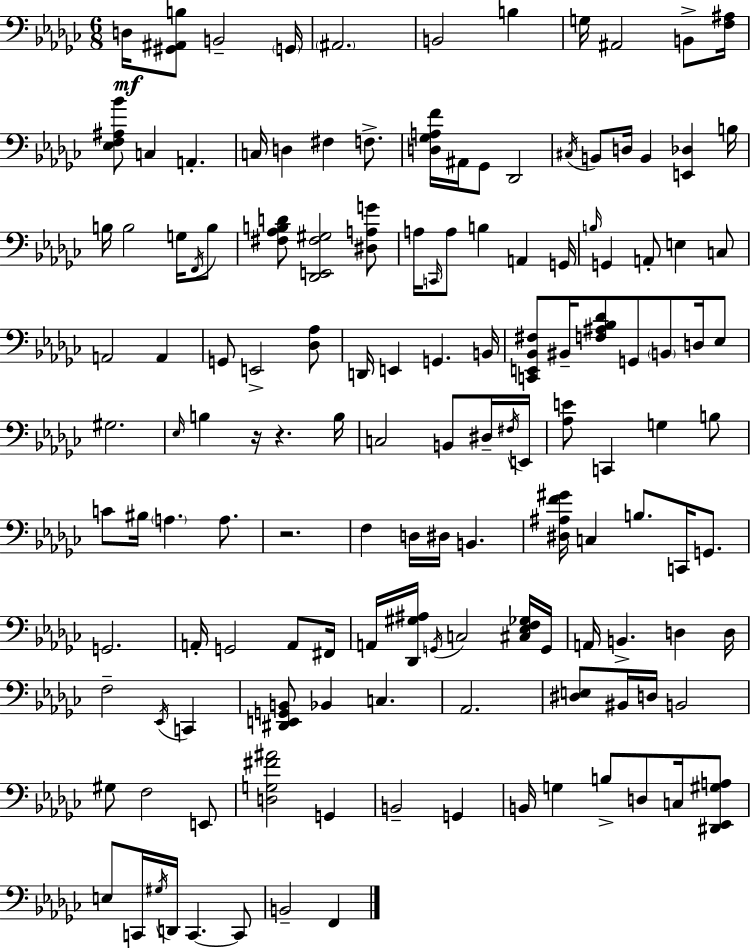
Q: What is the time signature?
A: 6/8